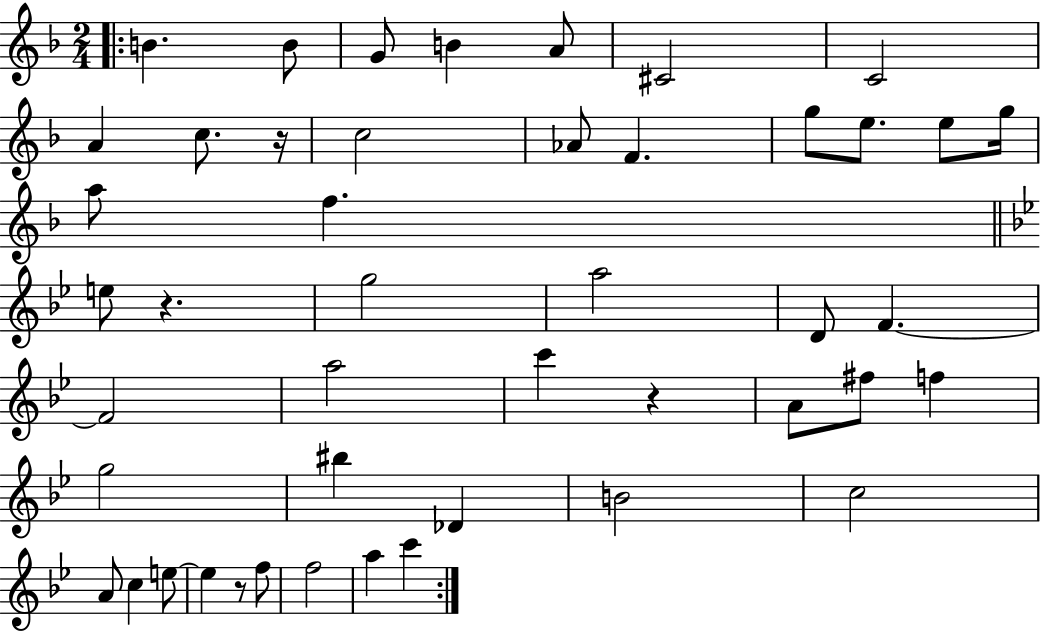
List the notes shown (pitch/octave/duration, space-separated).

B4/q. B4/e G4/e B4/q A4/e C#4/h C4/h A4/q C5/e. R/s C5/h Ab4/e F4/q. G5/e E5/e. E5/e G5/s A5/e F5/q. E5/e R/q. G5/h A5/h D4/e F4/q. F4/h A5/h C6/q R/q A4/e F#5/e F5/q G5/h B#5/q Db4/q B4/h C5/h A4/e C5/q E5/e E5/q R/e F5/e F5/h A5/q C6/q